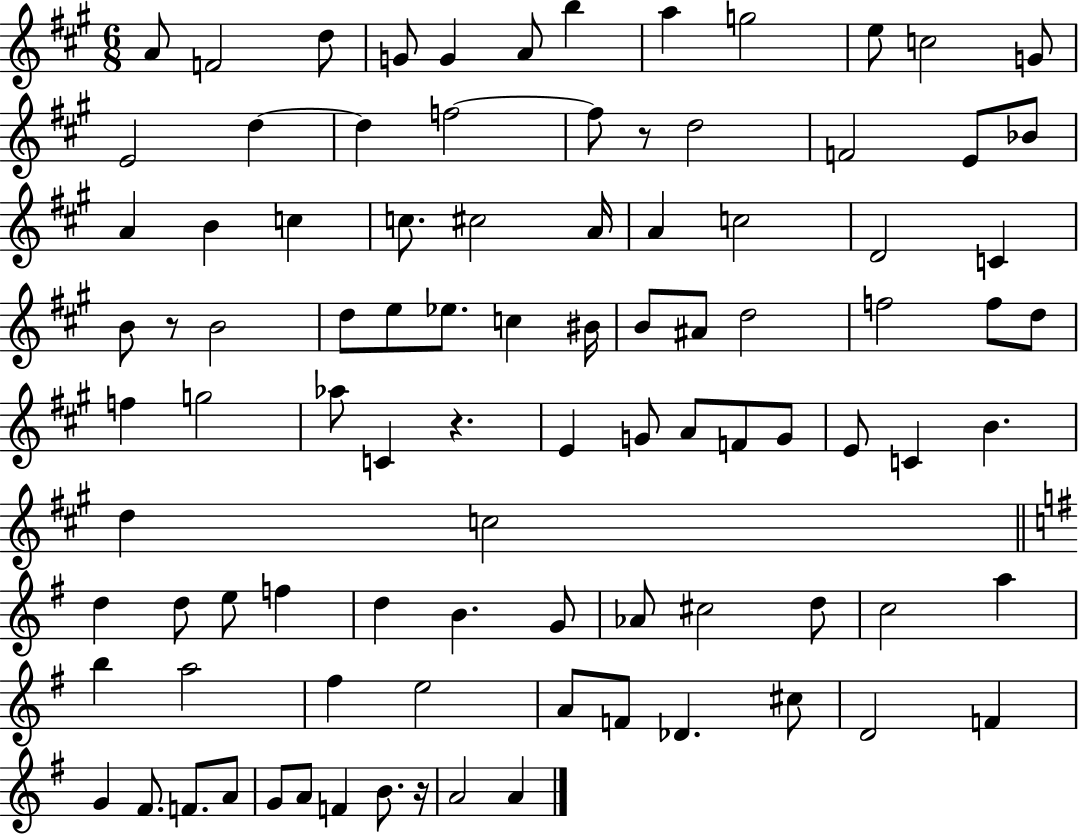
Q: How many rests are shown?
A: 4